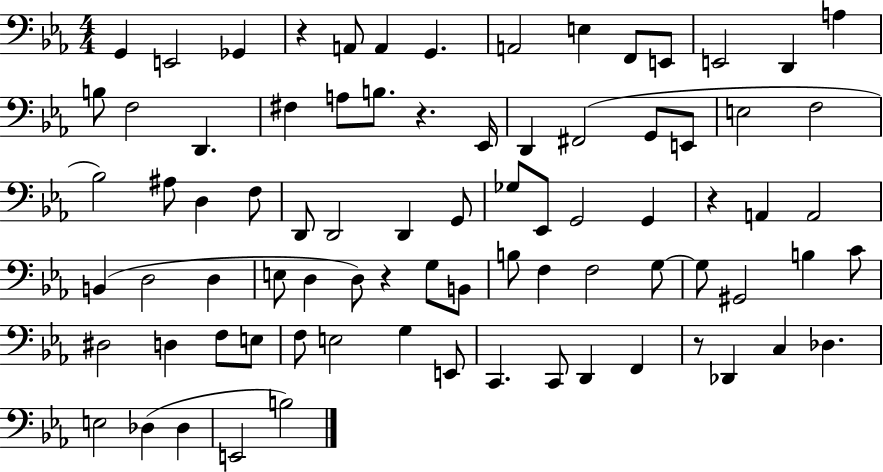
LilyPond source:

{
  \clef bass
  \numericTimeSignature
  \time 4/4
  \key ees \major
  g,4 e,2 ges,4 | r4 a,8 a,4 g,4. | a,2 e4 f,8 e,8 | e,2 d,4 a4 | \break b8 f2 d,4. | fis4 a8 b8. r4. ees,16 | d,4 fis,2( g,8 e,8 | e2 f2 | \break bes2) ais8 d4 f8 | d,8 d,2 d,4 g,8 | ges8 ees,8 g,2 g,4 | r4 a,4 a,2 | \break b,4( d2 d4 | e8 d4 d8) r4 g8 b,8 | b8 f4 f2 g8~ | g8 gis,2 b4 c'8 | \break dis2 d4 f8 e8 | f8 e2 g4 e,8 | c,4. c,8 d,4 f,4 | r8 des,4 c4 des4. | \break e2 des4( des4 | e,2 b2) | \bar "|."
}